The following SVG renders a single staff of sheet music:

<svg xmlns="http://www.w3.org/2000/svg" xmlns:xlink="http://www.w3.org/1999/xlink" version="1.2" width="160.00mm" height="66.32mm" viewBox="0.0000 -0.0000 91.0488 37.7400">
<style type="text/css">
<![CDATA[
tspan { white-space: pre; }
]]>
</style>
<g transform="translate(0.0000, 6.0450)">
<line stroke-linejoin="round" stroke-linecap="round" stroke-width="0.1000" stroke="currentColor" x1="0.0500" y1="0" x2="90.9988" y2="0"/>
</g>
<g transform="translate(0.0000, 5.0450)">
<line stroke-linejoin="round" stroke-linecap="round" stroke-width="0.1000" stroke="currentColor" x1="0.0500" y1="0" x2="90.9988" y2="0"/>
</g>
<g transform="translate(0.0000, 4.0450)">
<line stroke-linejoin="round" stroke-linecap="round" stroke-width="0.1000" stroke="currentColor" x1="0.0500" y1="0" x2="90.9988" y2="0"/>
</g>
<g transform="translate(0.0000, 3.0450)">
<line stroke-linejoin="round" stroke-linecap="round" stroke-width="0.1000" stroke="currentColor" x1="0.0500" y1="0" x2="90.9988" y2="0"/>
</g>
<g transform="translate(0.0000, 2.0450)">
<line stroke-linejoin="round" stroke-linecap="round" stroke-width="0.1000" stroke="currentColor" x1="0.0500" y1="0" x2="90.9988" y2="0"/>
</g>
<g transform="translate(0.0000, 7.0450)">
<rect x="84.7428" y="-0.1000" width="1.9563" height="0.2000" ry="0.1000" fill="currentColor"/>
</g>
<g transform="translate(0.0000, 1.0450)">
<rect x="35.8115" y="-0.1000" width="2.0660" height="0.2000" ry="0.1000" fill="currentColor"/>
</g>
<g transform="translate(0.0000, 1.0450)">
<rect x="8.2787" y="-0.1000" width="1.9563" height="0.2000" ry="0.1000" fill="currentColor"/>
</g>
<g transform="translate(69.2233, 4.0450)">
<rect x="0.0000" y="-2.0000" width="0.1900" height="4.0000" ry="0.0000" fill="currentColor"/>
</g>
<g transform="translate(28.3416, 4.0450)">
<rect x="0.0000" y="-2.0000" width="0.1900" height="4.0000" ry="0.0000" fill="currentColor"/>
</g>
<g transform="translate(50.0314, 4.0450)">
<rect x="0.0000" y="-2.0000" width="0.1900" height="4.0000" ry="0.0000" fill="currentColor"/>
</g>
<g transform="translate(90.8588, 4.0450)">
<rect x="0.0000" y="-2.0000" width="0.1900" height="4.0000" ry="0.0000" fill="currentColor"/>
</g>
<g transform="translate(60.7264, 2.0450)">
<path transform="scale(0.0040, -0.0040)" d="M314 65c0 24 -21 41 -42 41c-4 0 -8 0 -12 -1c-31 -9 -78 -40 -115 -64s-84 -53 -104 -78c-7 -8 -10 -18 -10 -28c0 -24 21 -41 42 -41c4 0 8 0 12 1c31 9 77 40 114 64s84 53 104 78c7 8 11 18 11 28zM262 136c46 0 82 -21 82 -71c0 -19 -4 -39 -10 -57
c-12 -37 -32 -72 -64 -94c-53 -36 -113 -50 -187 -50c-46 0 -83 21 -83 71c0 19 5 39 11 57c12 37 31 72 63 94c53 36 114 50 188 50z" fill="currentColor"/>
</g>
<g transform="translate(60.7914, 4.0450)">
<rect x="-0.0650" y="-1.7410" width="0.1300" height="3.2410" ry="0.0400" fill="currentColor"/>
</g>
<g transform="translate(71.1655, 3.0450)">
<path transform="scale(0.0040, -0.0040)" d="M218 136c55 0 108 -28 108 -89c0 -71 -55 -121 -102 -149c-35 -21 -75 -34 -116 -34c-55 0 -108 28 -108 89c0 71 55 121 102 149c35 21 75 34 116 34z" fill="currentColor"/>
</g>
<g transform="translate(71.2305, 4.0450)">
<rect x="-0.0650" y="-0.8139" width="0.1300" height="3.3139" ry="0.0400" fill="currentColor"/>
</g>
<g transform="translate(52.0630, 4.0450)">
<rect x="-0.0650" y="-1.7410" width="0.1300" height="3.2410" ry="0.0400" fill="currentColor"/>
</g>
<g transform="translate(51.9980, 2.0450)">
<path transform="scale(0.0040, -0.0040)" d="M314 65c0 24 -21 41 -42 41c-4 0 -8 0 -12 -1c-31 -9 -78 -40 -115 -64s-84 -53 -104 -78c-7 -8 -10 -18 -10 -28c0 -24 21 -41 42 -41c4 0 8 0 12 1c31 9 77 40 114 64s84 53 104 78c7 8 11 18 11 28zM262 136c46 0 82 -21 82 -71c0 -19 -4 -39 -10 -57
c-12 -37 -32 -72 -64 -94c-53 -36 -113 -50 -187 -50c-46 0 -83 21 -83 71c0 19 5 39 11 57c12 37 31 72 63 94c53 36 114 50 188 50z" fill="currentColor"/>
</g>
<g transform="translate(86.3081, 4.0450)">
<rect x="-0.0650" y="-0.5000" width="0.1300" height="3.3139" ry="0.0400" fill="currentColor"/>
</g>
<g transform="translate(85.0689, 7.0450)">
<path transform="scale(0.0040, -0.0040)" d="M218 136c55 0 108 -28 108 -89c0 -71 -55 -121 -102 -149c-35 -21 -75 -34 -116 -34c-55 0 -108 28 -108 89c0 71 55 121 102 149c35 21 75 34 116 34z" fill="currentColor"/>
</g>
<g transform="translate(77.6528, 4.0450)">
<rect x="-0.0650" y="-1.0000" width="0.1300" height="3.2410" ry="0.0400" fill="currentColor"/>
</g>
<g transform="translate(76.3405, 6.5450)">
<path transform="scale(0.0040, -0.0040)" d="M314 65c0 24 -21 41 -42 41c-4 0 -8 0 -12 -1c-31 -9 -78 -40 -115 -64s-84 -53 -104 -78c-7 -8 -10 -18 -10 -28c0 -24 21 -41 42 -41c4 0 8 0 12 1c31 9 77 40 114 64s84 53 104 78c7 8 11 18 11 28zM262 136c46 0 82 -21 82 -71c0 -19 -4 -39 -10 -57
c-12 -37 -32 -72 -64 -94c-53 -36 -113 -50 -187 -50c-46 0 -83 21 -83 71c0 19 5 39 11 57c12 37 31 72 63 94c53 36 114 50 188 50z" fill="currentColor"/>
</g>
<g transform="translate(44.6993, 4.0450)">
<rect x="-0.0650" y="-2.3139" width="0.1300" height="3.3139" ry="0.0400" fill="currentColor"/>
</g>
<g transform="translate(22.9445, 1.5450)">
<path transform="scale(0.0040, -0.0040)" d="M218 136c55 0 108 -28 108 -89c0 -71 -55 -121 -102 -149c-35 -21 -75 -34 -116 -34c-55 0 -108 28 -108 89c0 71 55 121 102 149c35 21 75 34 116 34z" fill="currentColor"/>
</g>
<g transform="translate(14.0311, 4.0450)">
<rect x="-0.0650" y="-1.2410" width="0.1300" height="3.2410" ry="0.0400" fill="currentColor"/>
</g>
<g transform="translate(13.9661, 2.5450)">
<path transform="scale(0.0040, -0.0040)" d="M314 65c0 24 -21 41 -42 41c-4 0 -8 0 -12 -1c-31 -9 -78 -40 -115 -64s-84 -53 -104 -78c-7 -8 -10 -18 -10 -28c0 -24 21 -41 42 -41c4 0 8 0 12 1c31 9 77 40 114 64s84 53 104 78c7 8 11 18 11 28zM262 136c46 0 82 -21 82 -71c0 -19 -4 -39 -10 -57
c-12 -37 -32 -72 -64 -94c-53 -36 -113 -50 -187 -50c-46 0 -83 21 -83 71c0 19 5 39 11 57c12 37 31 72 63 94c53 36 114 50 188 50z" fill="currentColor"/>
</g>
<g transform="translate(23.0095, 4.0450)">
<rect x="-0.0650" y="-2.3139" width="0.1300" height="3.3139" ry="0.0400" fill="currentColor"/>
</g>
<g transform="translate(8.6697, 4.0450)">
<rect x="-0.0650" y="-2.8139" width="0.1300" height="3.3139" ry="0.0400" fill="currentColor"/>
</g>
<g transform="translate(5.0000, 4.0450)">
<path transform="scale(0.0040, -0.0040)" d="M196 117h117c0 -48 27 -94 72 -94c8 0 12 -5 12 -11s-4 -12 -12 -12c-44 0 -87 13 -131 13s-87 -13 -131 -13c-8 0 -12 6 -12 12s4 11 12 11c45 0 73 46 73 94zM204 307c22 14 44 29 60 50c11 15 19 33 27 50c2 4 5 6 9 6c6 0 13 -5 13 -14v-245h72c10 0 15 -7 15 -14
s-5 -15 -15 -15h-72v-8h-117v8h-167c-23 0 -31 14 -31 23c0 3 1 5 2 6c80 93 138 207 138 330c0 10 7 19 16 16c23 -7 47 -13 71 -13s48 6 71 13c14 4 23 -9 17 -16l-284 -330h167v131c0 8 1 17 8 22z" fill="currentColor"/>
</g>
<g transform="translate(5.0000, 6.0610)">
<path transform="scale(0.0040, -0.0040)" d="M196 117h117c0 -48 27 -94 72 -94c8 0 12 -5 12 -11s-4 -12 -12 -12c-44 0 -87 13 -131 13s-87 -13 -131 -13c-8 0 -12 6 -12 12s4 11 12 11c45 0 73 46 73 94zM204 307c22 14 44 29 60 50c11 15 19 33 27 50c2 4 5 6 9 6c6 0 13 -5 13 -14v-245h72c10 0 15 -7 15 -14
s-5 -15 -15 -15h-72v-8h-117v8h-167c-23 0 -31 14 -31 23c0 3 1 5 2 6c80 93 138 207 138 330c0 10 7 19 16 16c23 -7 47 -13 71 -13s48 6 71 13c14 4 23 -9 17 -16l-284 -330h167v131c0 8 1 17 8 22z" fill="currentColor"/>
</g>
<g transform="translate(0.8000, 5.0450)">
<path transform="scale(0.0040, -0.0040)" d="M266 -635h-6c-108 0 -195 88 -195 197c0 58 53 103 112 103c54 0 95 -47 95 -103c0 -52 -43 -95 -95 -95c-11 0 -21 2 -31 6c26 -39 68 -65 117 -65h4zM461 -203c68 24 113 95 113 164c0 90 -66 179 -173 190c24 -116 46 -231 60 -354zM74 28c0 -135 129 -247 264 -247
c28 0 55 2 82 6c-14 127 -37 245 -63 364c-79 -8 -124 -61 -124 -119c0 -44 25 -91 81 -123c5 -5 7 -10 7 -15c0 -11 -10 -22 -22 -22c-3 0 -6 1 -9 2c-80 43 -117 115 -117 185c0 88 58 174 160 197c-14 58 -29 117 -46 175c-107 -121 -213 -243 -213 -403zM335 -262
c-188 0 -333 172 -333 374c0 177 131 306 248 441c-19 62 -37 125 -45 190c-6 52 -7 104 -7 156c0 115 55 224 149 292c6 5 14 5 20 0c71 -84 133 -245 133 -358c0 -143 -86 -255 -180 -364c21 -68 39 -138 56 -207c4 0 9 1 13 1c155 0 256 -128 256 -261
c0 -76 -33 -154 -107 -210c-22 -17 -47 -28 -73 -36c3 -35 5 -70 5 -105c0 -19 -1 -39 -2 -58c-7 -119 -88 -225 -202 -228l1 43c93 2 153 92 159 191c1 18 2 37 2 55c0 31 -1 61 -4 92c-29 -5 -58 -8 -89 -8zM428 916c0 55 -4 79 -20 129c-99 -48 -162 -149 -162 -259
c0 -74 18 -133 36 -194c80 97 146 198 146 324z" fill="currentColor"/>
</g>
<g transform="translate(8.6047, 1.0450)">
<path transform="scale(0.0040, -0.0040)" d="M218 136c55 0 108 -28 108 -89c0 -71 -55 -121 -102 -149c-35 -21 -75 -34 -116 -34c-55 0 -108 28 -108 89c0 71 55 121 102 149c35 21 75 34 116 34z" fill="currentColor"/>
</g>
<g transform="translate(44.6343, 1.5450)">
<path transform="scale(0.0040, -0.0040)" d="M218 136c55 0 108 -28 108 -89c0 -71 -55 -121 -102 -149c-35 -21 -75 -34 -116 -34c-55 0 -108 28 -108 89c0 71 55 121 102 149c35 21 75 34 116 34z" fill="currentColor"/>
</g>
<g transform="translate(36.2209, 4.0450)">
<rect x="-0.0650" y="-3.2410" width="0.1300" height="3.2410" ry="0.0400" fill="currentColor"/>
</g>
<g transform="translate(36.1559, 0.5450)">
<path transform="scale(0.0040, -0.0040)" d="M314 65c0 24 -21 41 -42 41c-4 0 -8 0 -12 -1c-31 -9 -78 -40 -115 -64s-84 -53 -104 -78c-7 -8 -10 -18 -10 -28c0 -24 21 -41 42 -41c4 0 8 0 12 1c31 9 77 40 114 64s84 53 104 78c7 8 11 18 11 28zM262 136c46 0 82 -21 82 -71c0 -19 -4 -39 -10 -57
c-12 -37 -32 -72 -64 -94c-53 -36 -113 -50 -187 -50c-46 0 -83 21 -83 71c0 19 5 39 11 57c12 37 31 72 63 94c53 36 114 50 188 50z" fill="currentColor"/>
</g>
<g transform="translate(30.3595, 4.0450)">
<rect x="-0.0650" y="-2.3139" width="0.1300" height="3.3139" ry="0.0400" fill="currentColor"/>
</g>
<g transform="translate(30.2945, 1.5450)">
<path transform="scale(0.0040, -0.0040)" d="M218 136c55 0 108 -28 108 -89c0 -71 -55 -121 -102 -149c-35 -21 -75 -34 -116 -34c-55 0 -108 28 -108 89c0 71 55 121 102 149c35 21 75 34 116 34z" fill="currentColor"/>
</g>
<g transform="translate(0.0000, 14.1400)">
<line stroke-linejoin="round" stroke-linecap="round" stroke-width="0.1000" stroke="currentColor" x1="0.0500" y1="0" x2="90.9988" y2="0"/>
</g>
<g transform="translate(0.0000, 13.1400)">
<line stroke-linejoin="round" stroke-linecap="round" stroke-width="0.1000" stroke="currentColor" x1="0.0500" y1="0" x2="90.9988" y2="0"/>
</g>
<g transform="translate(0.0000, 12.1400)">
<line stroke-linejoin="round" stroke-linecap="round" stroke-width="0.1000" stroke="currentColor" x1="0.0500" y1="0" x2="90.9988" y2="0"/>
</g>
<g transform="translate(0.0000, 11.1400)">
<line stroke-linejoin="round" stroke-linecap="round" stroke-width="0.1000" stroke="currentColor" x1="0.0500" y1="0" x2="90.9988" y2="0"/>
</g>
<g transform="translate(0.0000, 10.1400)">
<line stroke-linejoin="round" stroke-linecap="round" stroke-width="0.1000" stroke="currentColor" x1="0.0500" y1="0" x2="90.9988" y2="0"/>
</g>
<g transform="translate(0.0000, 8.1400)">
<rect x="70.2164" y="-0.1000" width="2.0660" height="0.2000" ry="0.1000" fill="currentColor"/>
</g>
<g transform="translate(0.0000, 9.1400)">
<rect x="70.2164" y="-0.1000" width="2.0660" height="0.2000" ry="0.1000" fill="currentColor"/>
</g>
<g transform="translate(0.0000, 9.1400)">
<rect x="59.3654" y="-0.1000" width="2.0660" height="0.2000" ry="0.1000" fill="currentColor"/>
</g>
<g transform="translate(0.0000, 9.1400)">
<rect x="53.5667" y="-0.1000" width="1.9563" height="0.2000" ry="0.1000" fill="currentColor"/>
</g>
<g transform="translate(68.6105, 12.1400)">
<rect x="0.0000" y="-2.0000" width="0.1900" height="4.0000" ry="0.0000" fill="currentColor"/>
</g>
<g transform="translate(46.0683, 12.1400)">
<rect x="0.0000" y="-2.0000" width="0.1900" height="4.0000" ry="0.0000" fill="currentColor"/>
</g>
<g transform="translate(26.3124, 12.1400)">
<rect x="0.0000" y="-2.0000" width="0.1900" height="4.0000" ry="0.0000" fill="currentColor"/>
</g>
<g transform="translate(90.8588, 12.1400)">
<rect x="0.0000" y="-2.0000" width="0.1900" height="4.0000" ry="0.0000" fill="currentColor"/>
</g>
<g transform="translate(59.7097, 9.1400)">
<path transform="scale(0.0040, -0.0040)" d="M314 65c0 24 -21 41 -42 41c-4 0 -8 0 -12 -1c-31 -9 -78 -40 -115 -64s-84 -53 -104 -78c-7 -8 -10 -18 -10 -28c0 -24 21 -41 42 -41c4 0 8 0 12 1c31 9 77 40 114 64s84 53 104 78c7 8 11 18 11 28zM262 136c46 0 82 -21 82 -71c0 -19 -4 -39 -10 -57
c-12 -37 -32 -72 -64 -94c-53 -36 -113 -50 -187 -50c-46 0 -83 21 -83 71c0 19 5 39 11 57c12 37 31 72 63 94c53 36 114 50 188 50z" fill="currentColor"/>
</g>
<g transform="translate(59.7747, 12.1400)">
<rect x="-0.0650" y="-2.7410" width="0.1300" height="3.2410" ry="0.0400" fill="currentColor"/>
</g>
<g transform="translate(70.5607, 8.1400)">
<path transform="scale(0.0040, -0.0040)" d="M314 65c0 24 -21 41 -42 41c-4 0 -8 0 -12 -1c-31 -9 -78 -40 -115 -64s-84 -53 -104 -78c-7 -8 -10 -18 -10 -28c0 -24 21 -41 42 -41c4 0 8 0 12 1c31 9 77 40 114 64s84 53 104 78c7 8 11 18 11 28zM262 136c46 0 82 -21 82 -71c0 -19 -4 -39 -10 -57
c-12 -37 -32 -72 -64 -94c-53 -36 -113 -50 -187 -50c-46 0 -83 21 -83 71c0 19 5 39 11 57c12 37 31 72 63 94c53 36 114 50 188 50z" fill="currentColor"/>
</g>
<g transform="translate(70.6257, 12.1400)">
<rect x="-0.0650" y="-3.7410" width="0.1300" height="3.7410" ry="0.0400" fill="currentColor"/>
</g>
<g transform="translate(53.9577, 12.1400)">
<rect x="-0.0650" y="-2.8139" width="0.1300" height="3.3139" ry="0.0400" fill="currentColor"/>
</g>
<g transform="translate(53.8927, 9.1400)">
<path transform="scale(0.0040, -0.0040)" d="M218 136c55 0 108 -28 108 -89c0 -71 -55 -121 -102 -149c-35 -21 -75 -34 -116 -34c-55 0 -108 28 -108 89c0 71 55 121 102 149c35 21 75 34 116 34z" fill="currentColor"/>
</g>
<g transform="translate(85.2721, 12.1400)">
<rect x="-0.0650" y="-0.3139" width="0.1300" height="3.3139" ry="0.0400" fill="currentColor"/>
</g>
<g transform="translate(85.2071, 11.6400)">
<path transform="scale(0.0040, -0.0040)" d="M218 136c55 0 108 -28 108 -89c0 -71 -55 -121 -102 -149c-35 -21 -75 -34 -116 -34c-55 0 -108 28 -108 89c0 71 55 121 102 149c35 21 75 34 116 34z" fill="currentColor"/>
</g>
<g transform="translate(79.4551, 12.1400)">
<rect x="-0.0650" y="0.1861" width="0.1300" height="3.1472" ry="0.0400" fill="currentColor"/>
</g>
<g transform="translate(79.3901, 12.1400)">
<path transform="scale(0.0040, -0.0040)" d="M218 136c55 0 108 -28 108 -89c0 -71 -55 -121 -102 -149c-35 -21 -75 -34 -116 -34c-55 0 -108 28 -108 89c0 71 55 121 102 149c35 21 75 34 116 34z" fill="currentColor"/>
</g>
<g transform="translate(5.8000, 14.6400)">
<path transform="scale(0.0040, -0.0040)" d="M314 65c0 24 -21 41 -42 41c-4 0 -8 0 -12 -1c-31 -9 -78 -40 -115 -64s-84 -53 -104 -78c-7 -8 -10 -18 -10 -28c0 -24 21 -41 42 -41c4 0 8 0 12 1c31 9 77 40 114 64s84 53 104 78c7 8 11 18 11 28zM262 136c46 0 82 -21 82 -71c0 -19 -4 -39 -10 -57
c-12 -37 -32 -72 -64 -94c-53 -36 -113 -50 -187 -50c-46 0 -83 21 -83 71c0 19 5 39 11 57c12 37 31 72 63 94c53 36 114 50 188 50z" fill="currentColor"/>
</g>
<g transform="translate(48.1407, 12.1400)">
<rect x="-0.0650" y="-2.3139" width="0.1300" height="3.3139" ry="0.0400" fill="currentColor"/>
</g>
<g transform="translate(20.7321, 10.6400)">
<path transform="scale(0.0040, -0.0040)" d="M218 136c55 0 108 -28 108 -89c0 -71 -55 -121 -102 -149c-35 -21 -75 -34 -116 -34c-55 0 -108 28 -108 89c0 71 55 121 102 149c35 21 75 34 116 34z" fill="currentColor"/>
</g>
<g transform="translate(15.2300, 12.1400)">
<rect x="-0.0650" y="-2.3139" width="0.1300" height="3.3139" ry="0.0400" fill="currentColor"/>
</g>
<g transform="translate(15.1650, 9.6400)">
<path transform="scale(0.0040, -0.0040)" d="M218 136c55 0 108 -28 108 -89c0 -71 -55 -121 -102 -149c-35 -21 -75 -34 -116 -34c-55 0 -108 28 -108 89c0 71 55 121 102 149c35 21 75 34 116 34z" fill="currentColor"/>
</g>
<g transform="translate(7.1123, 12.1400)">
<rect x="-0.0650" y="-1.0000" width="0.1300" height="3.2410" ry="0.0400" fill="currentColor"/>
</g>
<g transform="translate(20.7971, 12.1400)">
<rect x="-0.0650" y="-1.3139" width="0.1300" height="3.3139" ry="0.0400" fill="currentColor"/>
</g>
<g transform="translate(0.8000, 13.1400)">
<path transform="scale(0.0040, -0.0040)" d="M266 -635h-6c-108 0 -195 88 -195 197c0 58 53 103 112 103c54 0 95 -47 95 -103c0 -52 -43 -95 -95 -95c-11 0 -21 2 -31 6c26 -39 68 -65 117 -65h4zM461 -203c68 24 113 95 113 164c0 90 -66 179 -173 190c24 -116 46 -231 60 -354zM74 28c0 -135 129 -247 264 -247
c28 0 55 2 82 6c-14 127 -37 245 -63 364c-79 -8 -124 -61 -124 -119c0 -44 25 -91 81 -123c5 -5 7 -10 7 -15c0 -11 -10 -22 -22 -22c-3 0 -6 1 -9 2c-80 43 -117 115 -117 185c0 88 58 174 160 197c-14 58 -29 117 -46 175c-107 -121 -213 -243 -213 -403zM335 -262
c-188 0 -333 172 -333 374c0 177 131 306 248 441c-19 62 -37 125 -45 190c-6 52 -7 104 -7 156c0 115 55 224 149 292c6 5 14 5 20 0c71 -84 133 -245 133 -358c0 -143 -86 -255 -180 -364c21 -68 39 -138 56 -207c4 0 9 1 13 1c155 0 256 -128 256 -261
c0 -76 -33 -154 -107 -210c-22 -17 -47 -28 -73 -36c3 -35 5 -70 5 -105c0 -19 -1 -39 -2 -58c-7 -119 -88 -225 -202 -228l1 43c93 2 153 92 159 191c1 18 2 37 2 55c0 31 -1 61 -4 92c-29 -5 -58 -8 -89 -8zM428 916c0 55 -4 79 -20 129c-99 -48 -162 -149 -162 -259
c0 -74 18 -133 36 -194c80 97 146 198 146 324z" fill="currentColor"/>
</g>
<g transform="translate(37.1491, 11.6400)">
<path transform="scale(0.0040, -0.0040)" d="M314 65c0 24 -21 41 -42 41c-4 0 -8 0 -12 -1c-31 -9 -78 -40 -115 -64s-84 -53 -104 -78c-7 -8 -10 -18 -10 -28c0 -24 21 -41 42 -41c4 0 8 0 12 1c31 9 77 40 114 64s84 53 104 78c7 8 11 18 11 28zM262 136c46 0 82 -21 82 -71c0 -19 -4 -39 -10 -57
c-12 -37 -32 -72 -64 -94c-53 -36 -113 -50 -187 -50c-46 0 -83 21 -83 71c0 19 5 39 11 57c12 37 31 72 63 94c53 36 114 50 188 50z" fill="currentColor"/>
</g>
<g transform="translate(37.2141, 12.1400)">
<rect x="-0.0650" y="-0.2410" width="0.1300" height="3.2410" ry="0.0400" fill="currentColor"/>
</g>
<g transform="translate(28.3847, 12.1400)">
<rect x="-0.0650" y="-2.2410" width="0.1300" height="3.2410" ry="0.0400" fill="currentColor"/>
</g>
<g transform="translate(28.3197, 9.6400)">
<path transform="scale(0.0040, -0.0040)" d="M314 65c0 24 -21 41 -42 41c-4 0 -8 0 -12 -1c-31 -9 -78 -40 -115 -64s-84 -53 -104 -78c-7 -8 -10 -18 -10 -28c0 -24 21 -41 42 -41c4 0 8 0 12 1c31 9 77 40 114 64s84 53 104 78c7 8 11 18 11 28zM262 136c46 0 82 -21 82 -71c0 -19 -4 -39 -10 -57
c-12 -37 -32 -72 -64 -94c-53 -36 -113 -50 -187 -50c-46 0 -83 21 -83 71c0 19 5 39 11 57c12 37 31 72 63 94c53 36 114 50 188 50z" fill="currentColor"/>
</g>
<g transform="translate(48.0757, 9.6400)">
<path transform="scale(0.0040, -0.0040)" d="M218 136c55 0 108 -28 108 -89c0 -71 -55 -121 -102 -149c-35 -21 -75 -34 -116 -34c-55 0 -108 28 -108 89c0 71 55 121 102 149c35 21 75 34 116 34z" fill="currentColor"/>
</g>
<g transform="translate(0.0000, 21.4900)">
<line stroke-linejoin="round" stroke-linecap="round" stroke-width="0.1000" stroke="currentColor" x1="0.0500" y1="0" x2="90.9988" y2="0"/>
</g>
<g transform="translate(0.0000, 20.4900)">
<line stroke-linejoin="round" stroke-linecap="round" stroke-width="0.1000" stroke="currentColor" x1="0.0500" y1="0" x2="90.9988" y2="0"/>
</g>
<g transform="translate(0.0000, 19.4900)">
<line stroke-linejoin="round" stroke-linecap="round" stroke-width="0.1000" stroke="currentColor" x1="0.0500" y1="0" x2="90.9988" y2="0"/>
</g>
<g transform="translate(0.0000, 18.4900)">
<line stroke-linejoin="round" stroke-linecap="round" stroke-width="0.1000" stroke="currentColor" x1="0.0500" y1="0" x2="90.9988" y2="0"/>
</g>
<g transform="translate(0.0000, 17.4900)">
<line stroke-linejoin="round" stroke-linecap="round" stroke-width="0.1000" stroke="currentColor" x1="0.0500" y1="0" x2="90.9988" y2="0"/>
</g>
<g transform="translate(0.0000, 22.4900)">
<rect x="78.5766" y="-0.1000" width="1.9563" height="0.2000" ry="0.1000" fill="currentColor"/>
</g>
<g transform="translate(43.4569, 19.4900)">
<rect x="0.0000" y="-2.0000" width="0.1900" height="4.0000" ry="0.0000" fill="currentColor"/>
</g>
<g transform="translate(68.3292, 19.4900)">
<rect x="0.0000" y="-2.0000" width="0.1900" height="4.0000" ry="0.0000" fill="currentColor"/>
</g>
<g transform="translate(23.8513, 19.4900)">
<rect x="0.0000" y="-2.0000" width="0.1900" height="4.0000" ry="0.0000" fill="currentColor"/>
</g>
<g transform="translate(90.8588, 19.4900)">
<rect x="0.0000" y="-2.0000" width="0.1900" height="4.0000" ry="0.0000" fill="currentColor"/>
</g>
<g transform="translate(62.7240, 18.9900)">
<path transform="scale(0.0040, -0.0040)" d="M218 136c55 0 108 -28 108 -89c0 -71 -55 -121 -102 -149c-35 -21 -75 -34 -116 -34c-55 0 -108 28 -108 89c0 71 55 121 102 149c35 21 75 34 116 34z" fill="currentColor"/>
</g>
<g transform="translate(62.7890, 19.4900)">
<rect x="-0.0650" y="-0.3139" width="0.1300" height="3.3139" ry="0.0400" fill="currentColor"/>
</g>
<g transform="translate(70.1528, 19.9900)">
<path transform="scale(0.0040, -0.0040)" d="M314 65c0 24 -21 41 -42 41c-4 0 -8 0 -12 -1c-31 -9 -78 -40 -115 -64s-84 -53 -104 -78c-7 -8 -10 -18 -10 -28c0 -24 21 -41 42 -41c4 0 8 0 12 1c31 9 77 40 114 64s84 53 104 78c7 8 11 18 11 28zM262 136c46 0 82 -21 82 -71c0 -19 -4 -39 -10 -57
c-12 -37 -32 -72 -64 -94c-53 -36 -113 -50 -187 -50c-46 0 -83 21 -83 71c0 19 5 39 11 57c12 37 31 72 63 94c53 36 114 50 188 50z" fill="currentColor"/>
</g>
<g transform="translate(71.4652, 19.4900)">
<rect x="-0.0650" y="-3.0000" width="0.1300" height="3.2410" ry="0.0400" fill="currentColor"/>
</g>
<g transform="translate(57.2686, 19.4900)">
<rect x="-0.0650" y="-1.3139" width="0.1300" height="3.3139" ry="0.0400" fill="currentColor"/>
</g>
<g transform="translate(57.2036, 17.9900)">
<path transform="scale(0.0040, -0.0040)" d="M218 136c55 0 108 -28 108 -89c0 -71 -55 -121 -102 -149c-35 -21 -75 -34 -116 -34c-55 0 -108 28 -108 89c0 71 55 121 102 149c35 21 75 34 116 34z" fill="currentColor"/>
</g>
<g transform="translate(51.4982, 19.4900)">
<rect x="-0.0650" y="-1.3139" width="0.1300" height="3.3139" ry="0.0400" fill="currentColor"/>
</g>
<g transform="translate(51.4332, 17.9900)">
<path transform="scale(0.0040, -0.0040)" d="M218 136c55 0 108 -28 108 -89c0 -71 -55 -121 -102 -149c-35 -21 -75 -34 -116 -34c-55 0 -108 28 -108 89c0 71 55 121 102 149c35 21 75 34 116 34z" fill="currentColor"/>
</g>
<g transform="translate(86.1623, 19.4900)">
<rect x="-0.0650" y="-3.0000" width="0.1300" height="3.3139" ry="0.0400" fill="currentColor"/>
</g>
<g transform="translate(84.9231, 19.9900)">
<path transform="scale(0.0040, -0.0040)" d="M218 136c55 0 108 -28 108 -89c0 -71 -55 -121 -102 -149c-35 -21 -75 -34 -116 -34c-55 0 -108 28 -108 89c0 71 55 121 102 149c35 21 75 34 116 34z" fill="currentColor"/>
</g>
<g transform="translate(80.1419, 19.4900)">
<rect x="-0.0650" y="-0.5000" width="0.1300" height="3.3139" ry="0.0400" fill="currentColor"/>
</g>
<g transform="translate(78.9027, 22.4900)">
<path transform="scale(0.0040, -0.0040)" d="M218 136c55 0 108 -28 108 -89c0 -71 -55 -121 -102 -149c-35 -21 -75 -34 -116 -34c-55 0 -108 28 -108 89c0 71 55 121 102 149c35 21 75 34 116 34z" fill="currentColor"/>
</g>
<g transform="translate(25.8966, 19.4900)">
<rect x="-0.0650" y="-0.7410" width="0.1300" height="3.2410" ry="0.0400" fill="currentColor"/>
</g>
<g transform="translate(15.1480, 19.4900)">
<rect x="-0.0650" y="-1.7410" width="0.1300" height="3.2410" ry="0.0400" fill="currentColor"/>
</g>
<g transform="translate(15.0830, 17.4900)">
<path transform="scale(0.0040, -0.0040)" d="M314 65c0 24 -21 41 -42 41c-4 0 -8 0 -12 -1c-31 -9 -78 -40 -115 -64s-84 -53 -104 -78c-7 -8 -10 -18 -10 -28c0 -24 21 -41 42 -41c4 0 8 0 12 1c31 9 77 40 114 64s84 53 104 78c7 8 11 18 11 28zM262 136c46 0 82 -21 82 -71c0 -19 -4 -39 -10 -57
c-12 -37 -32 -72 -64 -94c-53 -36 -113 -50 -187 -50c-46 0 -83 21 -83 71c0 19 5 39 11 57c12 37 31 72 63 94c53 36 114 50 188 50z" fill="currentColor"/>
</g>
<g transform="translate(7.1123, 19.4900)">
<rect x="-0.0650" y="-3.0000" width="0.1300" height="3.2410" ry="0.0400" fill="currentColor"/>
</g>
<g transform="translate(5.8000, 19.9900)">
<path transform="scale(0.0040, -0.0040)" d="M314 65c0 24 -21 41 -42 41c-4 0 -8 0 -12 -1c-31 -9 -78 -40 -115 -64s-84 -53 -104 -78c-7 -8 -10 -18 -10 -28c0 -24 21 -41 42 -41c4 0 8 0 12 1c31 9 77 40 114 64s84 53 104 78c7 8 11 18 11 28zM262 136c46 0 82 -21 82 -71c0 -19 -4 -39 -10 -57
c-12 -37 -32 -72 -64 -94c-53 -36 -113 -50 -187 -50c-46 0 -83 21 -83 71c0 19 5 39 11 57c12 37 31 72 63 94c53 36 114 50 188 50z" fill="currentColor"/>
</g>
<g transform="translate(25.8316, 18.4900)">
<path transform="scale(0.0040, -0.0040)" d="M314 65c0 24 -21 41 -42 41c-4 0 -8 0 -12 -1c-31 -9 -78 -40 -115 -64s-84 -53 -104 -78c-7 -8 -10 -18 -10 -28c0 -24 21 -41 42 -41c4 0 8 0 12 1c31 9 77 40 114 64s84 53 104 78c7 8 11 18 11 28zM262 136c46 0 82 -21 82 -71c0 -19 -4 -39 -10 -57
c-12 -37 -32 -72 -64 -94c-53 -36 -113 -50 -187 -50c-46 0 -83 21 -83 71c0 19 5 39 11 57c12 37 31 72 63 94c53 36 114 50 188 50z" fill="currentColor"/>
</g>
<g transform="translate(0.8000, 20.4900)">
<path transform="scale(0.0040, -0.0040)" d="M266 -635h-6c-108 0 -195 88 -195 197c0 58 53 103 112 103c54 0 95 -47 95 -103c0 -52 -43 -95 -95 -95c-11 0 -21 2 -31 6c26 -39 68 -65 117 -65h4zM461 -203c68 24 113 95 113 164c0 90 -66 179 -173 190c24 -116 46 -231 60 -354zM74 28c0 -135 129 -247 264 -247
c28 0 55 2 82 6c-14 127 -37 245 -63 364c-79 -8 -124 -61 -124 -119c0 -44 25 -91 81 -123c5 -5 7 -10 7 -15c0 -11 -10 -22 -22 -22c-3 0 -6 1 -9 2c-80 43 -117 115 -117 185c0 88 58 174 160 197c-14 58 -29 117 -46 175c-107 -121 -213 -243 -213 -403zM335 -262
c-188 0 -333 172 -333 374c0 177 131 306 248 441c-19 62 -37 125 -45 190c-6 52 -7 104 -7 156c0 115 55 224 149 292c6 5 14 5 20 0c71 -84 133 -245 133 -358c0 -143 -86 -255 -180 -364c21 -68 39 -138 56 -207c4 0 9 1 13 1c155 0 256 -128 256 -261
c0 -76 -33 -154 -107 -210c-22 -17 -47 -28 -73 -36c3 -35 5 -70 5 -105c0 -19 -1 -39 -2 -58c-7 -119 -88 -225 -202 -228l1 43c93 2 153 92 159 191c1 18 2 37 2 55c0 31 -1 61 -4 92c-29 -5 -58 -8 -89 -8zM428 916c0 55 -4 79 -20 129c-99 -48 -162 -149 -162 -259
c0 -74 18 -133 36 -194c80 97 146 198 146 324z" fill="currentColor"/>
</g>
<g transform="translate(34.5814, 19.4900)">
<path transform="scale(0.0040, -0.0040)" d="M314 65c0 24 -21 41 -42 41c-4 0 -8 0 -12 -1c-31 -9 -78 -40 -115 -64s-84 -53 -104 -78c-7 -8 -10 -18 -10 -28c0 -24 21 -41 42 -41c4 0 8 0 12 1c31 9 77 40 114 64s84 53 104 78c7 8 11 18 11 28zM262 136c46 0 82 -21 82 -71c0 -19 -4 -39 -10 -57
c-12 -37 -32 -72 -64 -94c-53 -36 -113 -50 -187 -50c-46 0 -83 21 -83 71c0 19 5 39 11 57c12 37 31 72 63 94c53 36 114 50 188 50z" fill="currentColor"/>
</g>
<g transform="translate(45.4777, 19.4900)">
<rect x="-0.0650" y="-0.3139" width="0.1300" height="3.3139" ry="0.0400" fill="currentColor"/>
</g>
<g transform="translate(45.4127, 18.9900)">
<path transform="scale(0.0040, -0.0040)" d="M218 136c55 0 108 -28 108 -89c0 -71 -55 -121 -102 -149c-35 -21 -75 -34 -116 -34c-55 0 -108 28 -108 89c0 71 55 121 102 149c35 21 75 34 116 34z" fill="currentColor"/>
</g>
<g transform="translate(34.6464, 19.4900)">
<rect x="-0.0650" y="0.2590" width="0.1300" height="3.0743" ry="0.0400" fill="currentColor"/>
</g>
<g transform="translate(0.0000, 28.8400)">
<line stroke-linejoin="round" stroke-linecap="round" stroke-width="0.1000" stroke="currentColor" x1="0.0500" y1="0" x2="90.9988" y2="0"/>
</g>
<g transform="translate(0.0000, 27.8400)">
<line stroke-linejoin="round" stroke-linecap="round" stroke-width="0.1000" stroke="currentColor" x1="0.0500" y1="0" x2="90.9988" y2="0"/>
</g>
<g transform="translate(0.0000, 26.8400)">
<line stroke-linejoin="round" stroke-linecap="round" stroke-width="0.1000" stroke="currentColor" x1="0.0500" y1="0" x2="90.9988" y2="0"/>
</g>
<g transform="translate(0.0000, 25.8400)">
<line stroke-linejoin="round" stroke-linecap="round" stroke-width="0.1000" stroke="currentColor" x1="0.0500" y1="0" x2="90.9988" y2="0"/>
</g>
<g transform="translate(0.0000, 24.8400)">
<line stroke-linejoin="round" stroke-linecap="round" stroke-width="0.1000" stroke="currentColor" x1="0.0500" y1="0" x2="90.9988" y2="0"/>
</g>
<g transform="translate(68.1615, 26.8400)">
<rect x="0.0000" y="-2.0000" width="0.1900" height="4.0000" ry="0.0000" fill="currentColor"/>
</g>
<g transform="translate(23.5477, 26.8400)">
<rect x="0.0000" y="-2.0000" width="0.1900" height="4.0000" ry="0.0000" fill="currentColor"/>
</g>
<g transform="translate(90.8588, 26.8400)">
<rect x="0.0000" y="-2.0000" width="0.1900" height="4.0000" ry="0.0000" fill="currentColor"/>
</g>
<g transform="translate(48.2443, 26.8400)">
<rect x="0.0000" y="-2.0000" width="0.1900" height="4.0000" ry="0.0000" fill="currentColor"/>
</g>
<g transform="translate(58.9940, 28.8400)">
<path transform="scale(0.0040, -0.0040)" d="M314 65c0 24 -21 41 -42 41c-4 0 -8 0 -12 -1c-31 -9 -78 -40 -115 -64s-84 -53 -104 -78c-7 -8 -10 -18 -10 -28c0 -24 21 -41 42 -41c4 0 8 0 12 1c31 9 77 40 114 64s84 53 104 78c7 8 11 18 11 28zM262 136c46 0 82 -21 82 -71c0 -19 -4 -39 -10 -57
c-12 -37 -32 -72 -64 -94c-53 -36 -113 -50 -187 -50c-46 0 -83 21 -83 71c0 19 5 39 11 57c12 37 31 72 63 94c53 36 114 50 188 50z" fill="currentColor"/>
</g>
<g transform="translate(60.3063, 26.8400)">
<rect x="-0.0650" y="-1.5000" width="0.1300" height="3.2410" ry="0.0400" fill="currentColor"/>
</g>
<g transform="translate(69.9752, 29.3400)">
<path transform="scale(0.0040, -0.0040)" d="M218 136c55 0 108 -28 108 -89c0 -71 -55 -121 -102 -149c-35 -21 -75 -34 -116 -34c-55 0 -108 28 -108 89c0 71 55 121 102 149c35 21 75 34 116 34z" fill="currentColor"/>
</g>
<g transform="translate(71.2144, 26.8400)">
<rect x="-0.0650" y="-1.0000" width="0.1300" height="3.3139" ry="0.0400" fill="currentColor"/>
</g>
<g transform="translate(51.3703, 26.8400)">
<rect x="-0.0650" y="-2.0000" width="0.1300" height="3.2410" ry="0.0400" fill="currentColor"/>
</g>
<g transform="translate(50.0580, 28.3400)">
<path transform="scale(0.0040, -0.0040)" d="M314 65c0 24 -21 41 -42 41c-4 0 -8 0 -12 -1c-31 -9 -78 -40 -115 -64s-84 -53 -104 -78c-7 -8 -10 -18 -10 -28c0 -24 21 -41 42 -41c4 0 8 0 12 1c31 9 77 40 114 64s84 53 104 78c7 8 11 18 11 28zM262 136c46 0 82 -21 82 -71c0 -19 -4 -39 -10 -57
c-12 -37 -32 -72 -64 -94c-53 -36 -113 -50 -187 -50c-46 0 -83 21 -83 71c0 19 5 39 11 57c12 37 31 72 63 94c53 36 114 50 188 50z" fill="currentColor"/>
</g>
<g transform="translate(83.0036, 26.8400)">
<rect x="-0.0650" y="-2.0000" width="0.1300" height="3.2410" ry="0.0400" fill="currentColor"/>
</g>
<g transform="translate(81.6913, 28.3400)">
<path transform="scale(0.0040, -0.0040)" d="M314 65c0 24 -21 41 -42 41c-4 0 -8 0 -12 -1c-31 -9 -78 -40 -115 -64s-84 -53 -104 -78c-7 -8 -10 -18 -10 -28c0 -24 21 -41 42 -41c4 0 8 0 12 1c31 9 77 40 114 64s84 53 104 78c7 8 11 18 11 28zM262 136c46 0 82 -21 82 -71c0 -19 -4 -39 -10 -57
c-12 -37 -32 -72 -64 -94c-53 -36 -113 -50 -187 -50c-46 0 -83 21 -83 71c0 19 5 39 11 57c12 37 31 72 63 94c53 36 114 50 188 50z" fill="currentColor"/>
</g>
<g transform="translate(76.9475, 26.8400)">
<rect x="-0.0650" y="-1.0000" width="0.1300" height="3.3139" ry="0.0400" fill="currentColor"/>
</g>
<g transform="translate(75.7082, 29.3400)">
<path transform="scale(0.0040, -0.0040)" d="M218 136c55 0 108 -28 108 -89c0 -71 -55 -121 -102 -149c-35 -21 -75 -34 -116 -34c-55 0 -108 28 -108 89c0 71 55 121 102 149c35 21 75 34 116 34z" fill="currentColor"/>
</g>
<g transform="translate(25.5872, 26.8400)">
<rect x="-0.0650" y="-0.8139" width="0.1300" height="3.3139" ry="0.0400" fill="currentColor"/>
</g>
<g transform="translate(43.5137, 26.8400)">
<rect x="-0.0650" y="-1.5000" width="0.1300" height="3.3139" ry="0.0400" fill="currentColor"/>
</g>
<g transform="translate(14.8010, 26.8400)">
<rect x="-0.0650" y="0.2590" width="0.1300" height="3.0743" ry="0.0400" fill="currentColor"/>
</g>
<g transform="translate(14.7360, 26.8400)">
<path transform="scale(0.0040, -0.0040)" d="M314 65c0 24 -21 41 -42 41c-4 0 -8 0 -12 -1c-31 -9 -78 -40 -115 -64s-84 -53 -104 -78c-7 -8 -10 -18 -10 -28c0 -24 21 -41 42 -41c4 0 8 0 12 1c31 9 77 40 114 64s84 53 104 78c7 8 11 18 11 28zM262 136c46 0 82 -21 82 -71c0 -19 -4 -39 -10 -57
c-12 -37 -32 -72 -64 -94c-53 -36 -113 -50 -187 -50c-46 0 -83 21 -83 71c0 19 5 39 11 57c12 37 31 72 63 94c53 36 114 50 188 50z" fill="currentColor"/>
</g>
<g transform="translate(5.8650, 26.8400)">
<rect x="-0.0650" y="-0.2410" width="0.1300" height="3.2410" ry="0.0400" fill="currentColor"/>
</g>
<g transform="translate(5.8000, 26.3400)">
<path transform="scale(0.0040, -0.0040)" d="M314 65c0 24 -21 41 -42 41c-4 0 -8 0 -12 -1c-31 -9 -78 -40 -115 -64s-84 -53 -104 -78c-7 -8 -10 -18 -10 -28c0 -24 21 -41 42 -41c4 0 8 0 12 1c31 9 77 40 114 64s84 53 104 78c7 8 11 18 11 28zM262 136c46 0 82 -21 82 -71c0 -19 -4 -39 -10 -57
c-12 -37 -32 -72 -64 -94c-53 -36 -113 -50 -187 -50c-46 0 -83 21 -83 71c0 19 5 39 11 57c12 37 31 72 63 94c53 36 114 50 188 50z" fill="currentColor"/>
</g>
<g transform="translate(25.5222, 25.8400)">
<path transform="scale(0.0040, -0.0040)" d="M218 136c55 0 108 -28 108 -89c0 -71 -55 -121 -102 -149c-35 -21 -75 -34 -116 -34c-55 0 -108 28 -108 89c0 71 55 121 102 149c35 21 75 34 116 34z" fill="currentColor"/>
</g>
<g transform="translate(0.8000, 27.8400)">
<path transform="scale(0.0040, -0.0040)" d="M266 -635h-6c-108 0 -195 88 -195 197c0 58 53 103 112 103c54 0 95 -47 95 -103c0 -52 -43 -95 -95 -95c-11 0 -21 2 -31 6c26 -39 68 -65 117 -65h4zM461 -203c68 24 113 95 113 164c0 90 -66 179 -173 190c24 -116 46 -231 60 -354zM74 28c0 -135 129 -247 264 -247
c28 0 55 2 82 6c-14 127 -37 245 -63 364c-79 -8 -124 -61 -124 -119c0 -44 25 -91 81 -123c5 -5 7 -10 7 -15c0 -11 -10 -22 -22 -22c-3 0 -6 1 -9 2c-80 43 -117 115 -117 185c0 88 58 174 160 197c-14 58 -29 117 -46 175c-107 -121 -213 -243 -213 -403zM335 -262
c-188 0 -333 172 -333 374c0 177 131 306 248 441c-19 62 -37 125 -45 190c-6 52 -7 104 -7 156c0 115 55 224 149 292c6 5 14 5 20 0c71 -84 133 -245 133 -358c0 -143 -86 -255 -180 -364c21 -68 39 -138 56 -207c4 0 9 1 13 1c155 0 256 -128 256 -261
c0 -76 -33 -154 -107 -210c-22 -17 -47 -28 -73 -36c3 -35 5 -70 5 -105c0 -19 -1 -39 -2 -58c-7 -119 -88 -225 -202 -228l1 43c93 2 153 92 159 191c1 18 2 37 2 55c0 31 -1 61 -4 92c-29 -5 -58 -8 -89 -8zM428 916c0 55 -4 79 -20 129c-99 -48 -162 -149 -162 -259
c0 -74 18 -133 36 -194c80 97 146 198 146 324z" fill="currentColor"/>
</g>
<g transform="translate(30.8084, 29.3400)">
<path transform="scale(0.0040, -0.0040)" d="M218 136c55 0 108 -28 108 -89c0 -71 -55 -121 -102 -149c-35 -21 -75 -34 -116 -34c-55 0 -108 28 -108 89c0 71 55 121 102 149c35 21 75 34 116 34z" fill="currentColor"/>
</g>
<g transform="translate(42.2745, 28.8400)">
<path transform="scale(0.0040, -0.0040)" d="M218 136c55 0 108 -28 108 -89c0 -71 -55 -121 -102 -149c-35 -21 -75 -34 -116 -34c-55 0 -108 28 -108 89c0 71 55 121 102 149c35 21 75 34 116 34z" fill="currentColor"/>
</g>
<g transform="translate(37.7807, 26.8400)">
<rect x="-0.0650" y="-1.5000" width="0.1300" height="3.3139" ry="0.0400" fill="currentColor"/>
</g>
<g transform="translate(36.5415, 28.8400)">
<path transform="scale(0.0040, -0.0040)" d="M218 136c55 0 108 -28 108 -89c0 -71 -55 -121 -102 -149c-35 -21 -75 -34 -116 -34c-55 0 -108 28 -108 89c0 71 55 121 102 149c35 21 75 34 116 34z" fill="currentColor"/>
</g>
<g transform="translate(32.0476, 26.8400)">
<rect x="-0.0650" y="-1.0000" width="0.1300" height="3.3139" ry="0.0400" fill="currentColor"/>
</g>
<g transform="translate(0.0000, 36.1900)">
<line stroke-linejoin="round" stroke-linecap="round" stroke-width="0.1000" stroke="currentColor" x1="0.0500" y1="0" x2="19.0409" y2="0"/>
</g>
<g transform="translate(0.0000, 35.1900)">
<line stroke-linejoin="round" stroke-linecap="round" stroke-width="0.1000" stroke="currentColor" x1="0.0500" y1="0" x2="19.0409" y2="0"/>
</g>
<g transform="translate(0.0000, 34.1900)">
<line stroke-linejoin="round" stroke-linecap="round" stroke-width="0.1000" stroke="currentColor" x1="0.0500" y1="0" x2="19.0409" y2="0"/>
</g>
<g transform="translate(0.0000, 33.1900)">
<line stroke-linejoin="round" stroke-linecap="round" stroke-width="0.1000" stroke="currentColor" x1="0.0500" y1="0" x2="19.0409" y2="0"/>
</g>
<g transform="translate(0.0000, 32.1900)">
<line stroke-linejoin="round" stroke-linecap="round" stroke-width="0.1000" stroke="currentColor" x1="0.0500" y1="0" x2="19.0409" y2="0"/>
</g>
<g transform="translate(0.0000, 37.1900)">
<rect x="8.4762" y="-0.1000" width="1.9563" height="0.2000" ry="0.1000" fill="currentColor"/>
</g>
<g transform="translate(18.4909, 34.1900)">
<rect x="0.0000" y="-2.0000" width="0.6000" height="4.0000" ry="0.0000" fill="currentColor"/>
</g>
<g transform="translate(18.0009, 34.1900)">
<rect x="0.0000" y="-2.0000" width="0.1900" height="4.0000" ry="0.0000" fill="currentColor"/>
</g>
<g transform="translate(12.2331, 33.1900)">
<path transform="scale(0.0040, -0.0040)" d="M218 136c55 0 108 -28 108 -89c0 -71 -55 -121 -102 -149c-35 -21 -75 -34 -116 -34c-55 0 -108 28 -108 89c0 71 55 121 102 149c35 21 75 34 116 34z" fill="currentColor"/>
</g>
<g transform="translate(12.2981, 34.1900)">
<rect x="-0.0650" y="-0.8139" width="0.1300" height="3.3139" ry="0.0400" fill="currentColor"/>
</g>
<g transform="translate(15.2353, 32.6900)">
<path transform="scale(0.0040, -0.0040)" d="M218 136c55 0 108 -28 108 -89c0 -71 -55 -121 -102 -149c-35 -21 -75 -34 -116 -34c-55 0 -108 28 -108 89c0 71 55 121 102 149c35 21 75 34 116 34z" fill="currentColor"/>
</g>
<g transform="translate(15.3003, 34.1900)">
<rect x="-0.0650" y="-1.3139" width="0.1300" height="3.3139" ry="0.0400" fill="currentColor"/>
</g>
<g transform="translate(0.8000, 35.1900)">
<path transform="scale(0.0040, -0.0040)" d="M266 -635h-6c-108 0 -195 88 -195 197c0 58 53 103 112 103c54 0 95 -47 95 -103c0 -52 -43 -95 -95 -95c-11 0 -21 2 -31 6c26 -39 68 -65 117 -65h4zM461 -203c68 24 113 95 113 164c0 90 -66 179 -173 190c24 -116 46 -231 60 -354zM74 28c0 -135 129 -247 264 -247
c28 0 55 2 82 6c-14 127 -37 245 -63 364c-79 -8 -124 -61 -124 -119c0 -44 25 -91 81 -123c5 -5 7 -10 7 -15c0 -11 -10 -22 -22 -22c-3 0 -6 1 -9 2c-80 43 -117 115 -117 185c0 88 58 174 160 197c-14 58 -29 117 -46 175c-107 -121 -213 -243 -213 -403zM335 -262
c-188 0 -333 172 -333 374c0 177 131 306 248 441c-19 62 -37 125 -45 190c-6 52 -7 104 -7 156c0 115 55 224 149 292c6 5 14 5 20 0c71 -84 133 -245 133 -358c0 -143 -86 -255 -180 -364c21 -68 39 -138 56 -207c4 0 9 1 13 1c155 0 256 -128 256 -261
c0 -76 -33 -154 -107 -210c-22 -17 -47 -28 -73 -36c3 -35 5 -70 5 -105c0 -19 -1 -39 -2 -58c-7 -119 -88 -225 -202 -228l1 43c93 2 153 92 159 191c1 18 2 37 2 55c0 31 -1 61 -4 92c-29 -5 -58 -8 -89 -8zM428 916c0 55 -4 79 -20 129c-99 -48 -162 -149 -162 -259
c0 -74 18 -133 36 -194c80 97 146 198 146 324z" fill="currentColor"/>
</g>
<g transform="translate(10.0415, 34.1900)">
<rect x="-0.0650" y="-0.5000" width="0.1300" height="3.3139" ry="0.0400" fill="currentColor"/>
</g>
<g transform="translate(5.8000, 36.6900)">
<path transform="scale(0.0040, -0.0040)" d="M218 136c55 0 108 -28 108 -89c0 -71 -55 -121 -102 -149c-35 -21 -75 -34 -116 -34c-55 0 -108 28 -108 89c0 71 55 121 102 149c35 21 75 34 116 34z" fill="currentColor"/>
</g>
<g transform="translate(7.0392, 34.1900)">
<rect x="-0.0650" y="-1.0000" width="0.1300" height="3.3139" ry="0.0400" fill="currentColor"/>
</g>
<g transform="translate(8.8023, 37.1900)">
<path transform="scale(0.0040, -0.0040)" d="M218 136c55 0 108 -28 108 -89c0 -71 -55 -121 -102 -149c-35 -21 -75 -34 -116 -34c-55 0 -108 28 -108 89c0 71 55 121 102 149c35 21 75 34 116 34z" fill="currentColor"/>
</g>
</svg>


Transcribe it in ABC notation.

X:1
T:
M:4/4
L:1/8
K:C
a2 e4 g2 | g2 b4 g2 | f4 f4 | d2 D4 C2 |
D4 g2 e2 | g4 c4 | g2 a2 a4 | c'4 B2 c2 |
A4 f4 | d4 B4 | c2 e2 e2 c2 | A4 C2 A2 |
c4 B4 | d2 D2 E2 E2 | F4 E4 | D2 D2 F4 |
D2 C2 d2 e2 |]